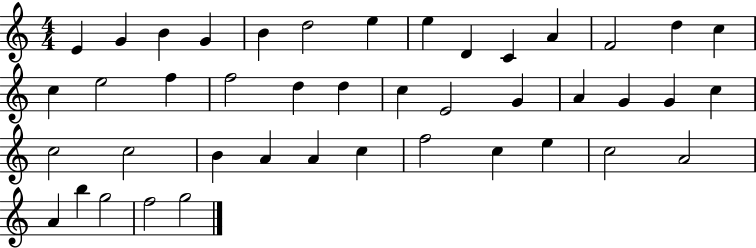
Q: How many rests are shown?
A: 0